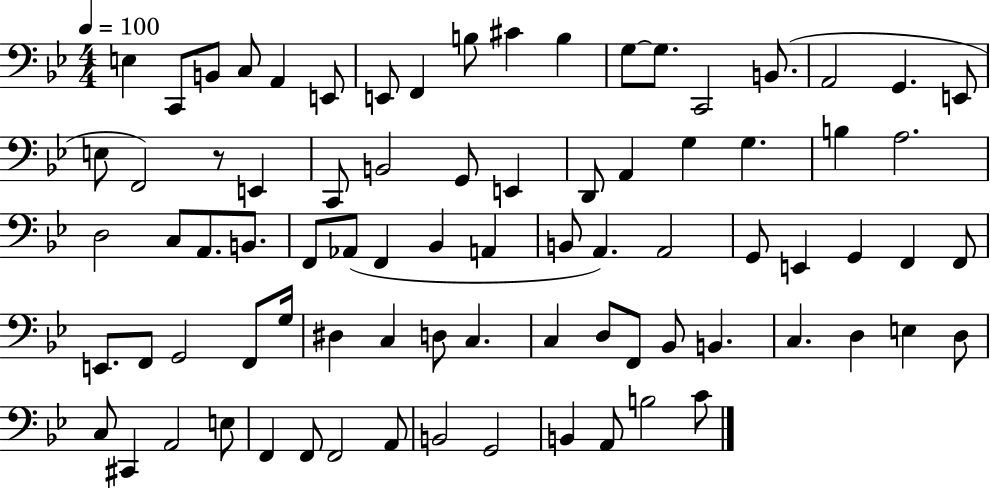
X:1
T:
M:4/4
L:1/8
Q:1/4=100
K:Bb clef=bass
=E,2 C,, =B,, C, A,,2 =E,, | =E,, F,,2 =B, ^C2 =B,2 | G,- G,3/2 C,,4 (=B,,3/2 | A,,4 G,,3 =E,, |
=E, F,,4) z =E,,2 | C,, =B,,4 G,, =E,,2 | D,, A,,2 G,2 G,3 | =B,2 A,6 |
D,4 C, A,,3/2 =B,,3/2 | F,, (_A,, F,,2 B,,2 =A,,2 | =B,, A,,3) A,,4 | G,, =E,,2 G,,2 F,,2 F,, |
=E,,3/2 F,, G,,4 F,, G,/2 | ^D,2 C,2 =D, C,3 | C,2 D, F,, B,, =B,,3 | C,3 D,2 =E,2 D, |
C, ^C,,2 A,,4 =E, | F,,2 F,, F,,4 A,, | =B,,4 G,,4 | =B,,2 A,, =B,4 C |]